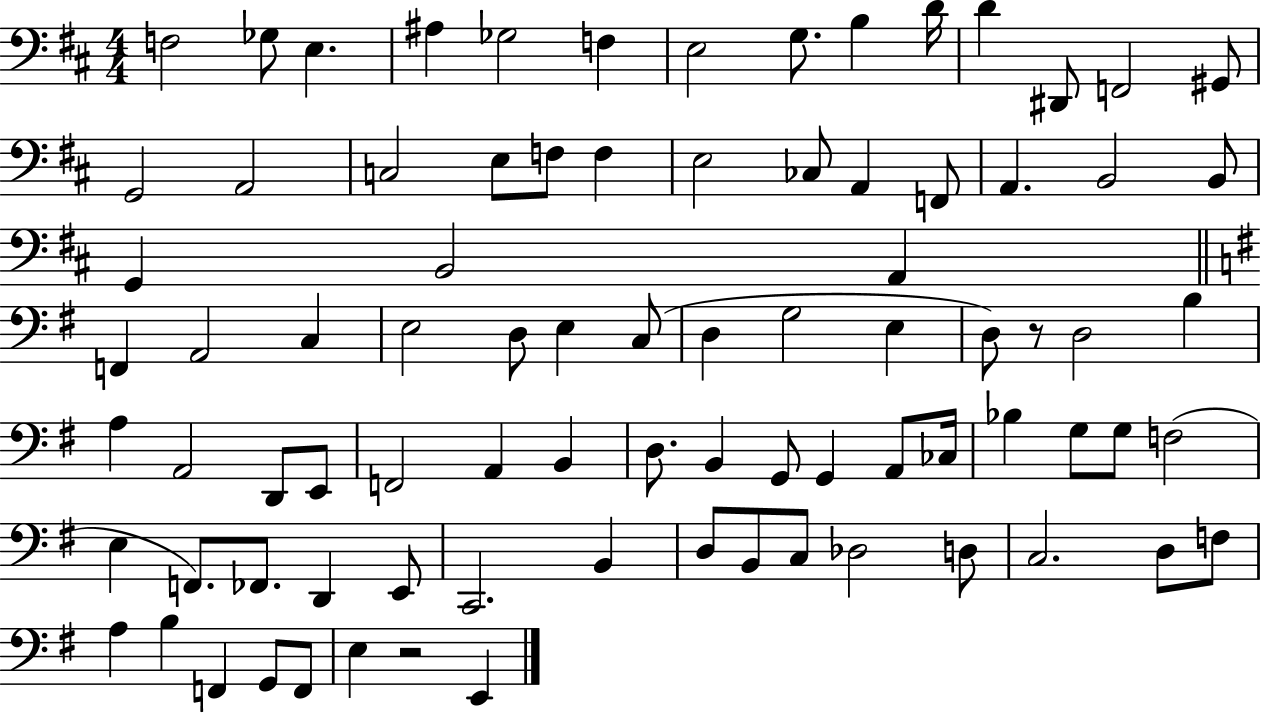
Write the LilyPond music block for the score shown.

{
  \clef bass
  \numericTimeSignature
  \time 4/4
  \key d \major
  f2 ges8 e4. | ais4 ges2 f4 | e2 g8. b4 d'16 | d'4 dis,8 f,2 gis,8 | \break g,2 a,2 | c2 e8 f8 f4 | e2 ces8 a,4 f,8 | a,4. b,2 b,8 | \break g,4 b,2 a,4 | \bar "||" \break \key g \major f,4 a,2 c4 | e2 d8 e4 c8( | d4 g2 e4 | d8) r8 d2 b4 | \break a4 a,2 d,8 e,8 | f,2 a,4 b,4 | d8. b,4 g,8 g,4 a,8 ces16 | bes4 g8 g8 f2( | \break e4 f,8.) fes,8. d,4 e,8 | c,2. b,4 | d8 b,8 c8 des2 d8 | c2. d8 f8 | \break a4 b4 f,4 g,8 f,8 | e4 r2 e,4 | \bar "|."
}